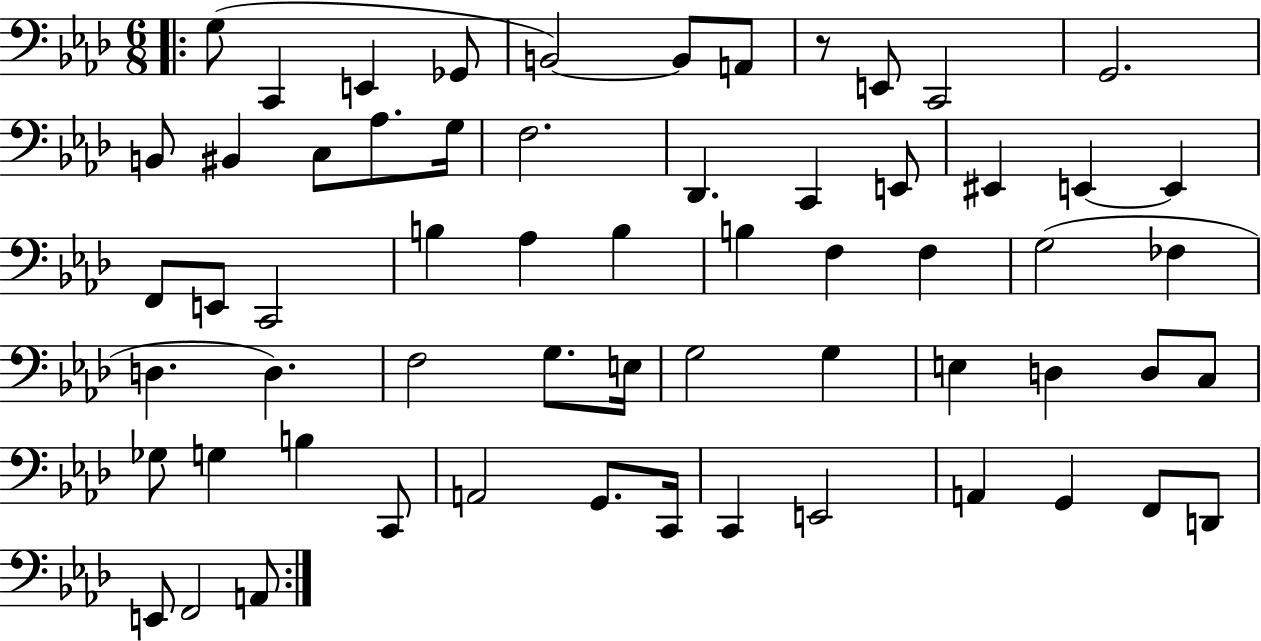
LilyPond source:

{
  \clef bass
  \numericTimeSignature
  \time 6/8
  \key aes \major
  \repeat volta 2 { \bar ".|:" g8( c,4 e,4 ges,8 | b,2~) b,8 a,8 | r8 e,8 c,2 | g,2. | \break b,8 bis,4 c8 aes8. g16 | f2. | des,4. c,4 e,8 | eis,4 e,4~ e,4 | \break f,8 e,8 c,2 | b4 aes4 b4 | b4 f4 f4 | g2( fes4 | \break d4. d4.) | f2 g8. e16 | g2 g4 | e4 d4 d8 c8 | \break ges8 g4 b4 c,8 | a,2 g,8. c,16 | c,4 e,2 | a,4 g,4 f,8 d,8 | \break e,8 f,2 a,8 | }
}